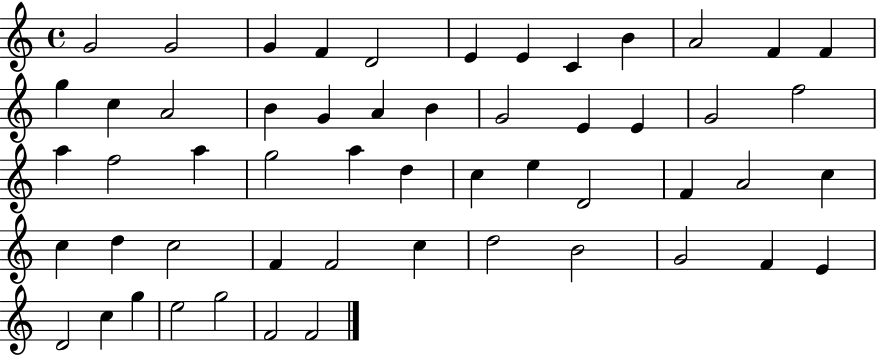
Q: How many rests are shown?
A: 0